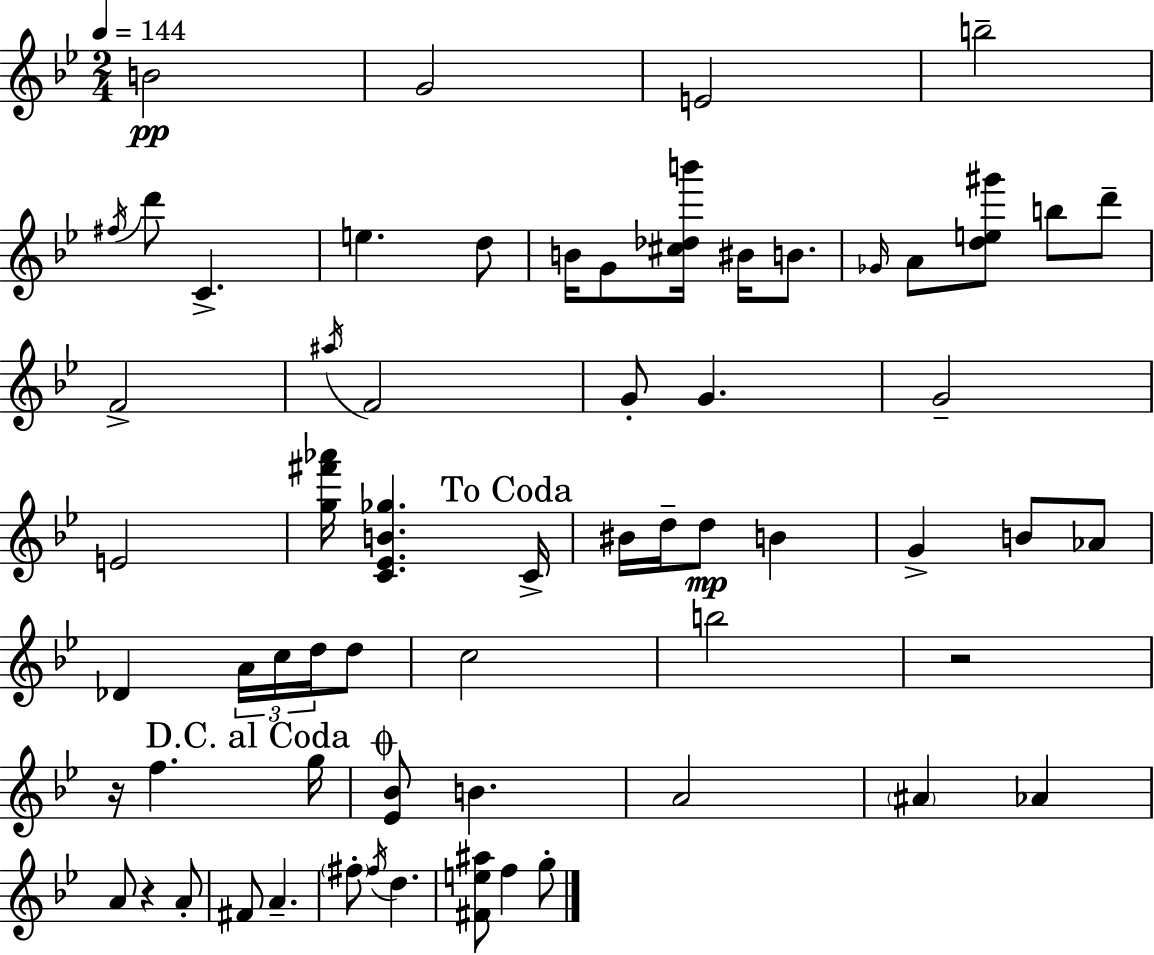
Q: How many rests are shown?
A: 3